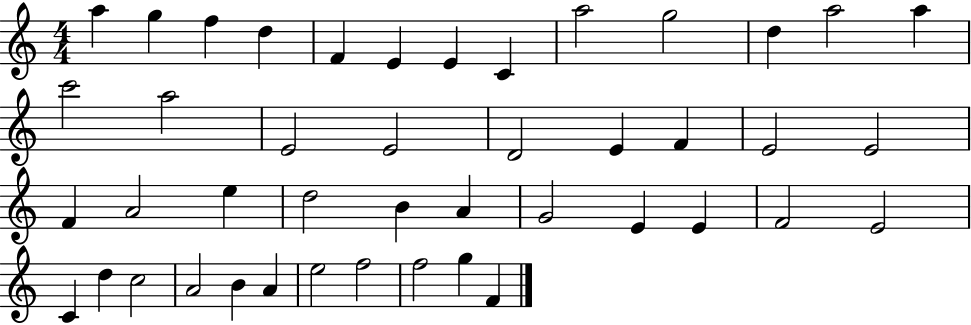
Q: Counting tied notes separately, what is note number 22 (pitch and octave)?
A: E4